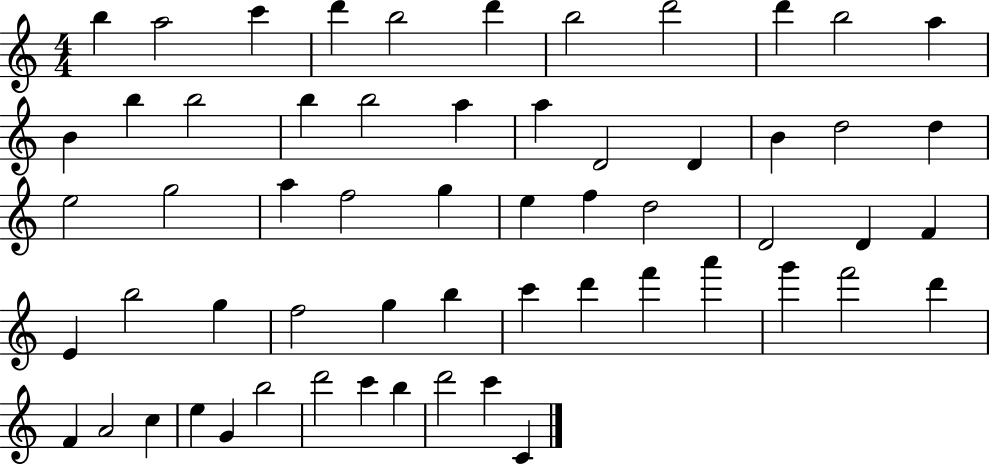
{
  \clef treble
  \numericTimeSignature
  \time 4/4
  \key c \major
  b''4 a''2 c'''4 | d'''4 b''2 d'''4 | b''2 d'''2 | d'''4 b''2 a''4 | \break b'4 b''4 b''2 | b''4 b''2 a''4 | a''4 d'2 d'4 | b'4 d''2 d''4 | \break e''2 g''2 | a''4 f''2 g''4 | e''4 f''4 d''2 | d'2 d'4 f'4 | \break e'4 b''2 g''4 | f''2 g''4 b''4 | c'''4 d'''4 f'''4 a'''4 | g'''4 f'''2 d'''4 | \break f'4 a'2 c''4 | e''4 g'4 b''2 | d'''2 c'''4 b''4 | d'''2 c'''4 c'4 | \break \bar "|."
}